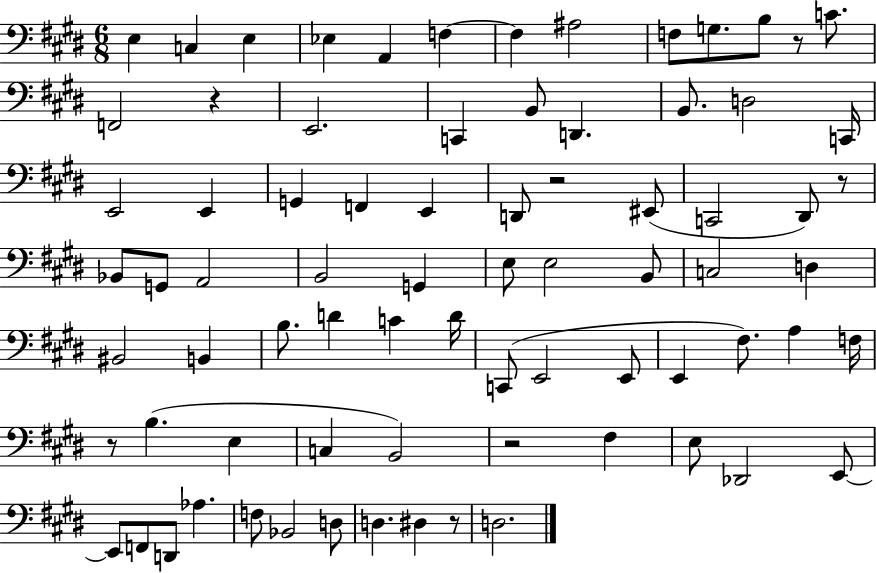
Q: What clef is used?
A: bass